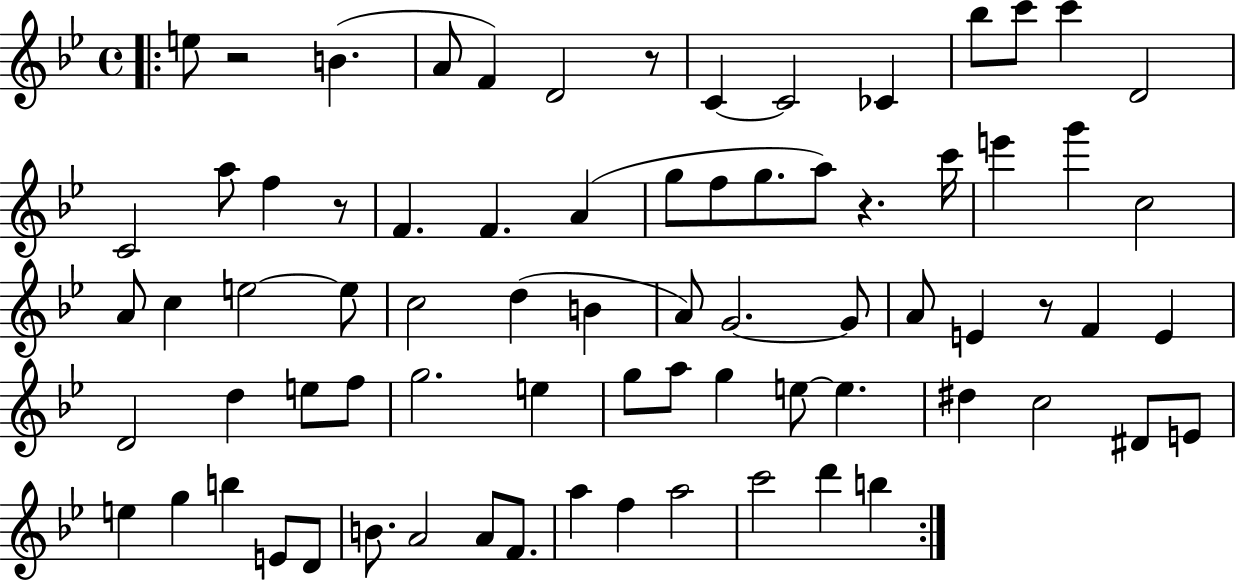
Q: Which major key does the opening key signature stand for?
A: Bb major